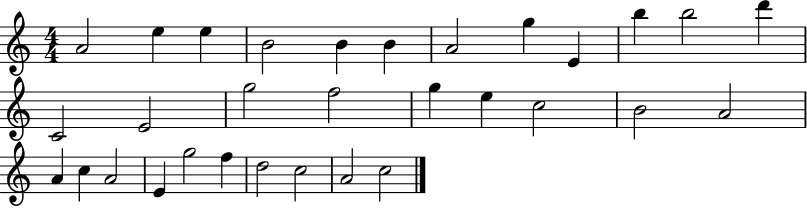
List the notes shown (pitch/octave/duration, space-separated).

A4/h E5/q E5/q B4/h B4/q B4/q A4/h G5/q E4/q B5/q B5/h D6/q C4/h E4/h G5/h F5/h G5/q E5/q C5/h B4/h A4/h A4/q C5/q A4/h E4/q G5/h F5/q D5/h C5/h A4/h C5/h